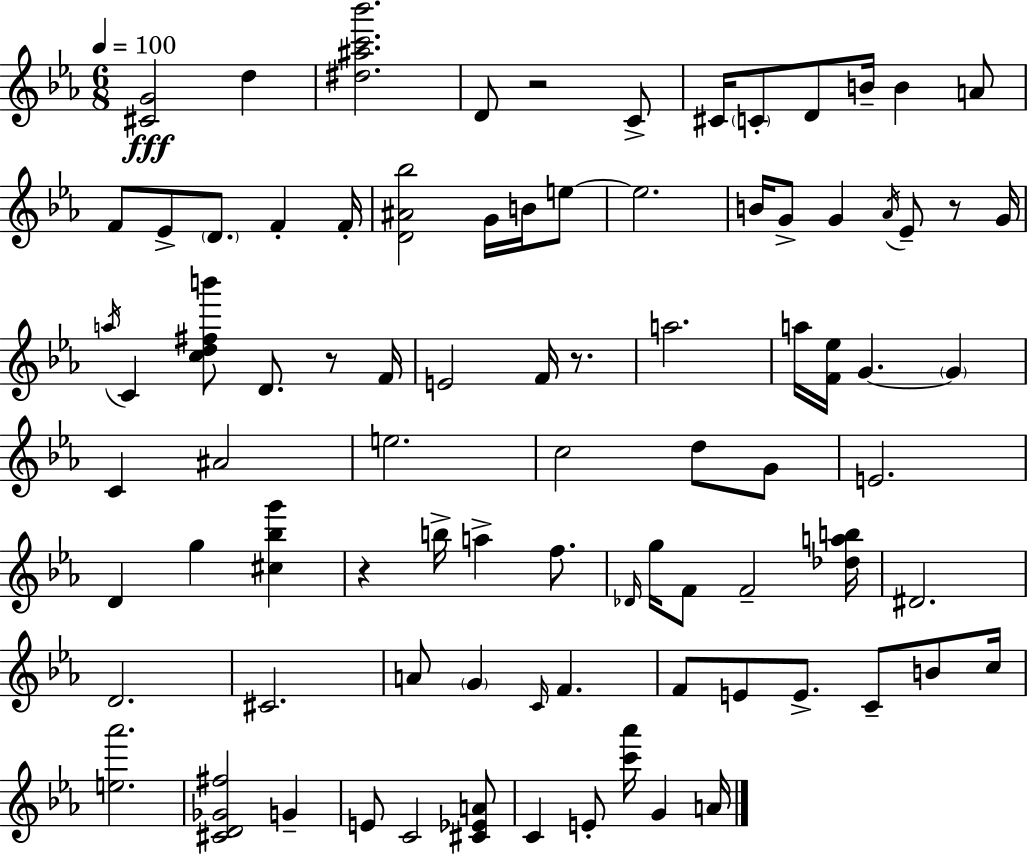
[C#4,G4]/h D5/q [D#5,A#5,C6,Bb6]/h. D4/e R/h C4/e C#4/s C4/e D4/e B4/s B4/q A4/e F4/e Eb4/e D4/e. F4/q F4/s [D4,A#4,Bb5]/h G4/s B4/s E5/e E5/h. B4/s G4/e G4/q {Ab4/s} Eb4/e R/e G4/s {A5/s} C4/q [C5,D5,F#5,B6]/e D4/e. R/e F4/s E4/h F4/s R/e. A5/h. A5/s [F4,Eb5]/s G4/q. G4/q C4/q A#4/h E5/h. C5/h D5/e G4/e E4/h. D4/q G5/q [C#5,Bb5,G6]/q R/q B5/s A5/q F5/e. {Db4/s} G5/s F4/e F4/h [Db5,A5,B5]/s D#4/h. D4/h. C#4/h. A4/e G4/q {C4/s} F4/q. F4/e E4/e E4/e. C4/e B4/e C5/s [E5,Ab6]/h. [C#4,D4,Gb4,F#5]/h G4/q E4/e C4/h [C#4,Eb4,A4]/e C4/q E4/e [C6,Ab6]/s G4/q A4/s